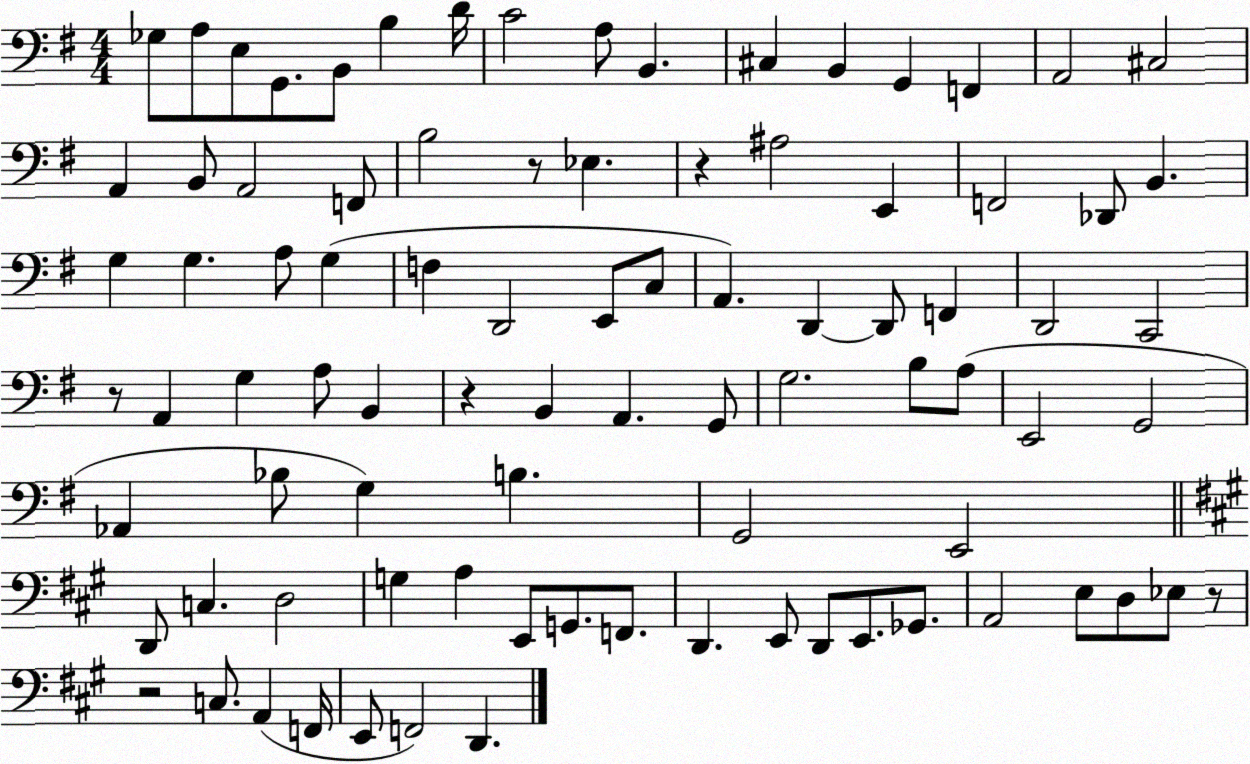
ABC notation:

X:1
T:
M:4/4
L:1/8
K:G clef=bass
_G, A, E, =G,,3/2 B,, B,2 D/2 | C4 A, B,,3 | ^C,2 B,,2 G,,2 =F,,2 | A,,4 ^C,4 |
A,,2 B,, A,,4 =F,, | B,4 z _E,3 | z2 ^A,4 E,,2 | =F,,4 _D,, B,,3 |
G,2 G,3 A, (G,2 | =F,2 D,,4 E,, C, | A,,3) D,,2- D,, =F,,2 | D,,4 C,,4 |
z A,,2 G,2 A, B,,2 | z2 B,,2 A,,3 G,, | G,6 B, (A, | E,,4 G,,4 |
_A,,2 _B, G,2) =B,3 | G,,4 E,,4 ||
K:A clef=bass
D,, =C,3 D,4 | =G,2 A,2 E,, =G,,3/2 =F,,3/2 | D,,3 E,, D,, E,,3/2 _G,,3/2 | A,,4 E, D, _E, z |
z4 =C,3/2 (A,,2 =F,,/2 | E,, =F,,4) D,,3 |]